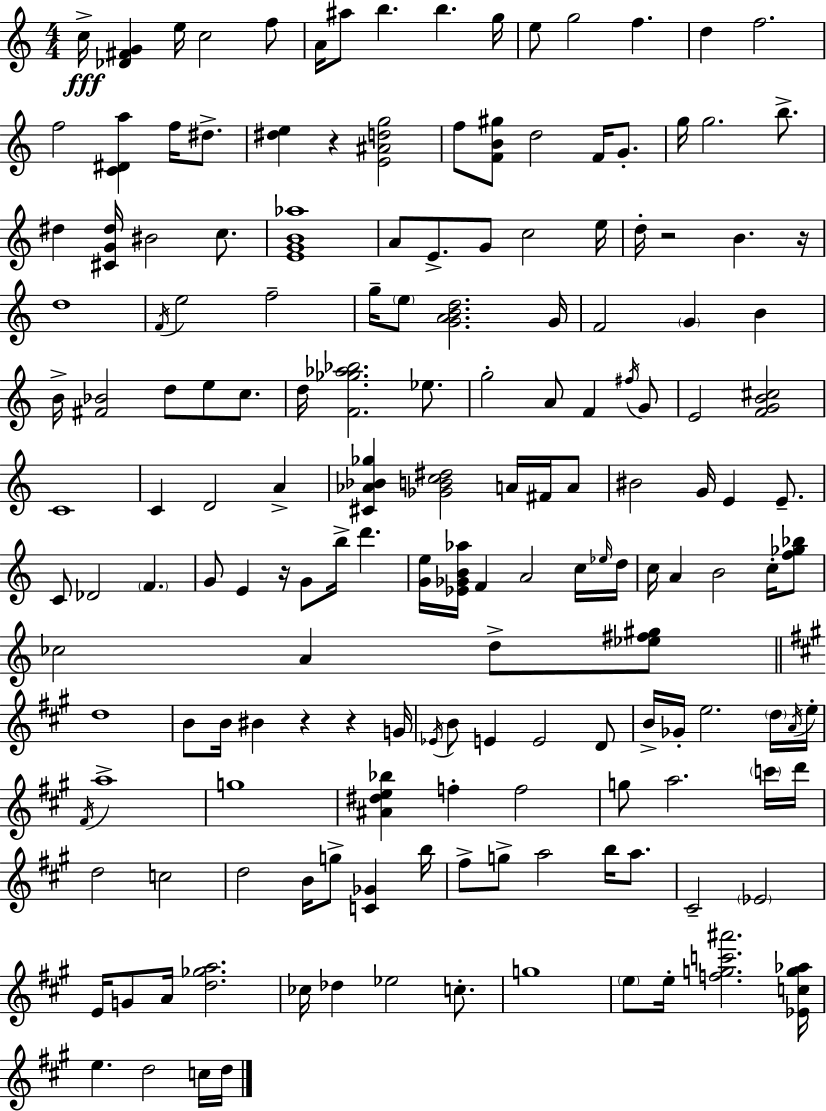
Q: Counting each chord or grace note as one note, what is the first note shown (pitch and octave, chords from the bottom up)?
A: C5